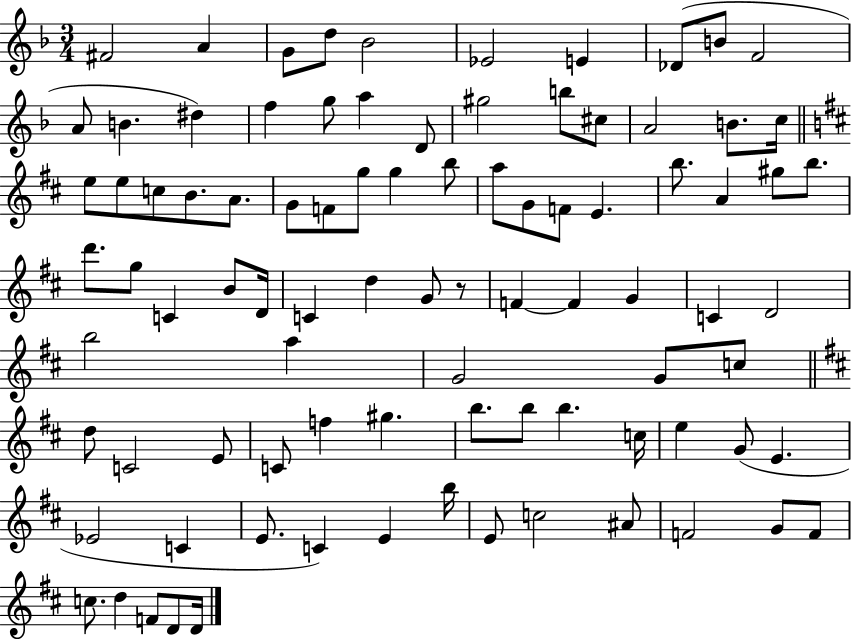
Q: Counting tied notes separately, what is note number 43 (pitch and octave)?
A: G5